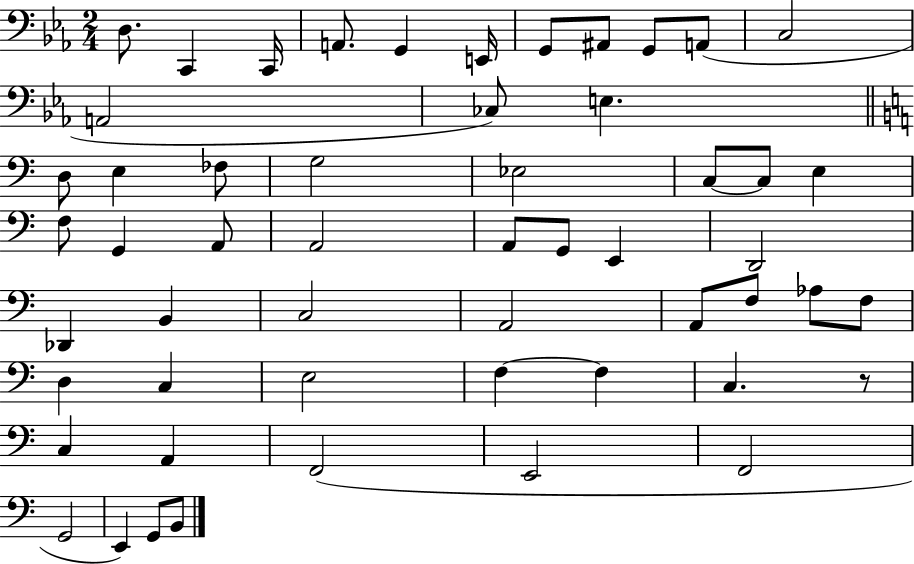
{
  \clef bass
  \numericTimeSignature
  \time 2/4
  \key ees \major
  d8. c,4 c,16 | a,8. g,4 e,16 | g,8 ais,8 g,8 a,8( | c2 | \break a,2 | ces8) e4. | \bar "||" \break \key a \minor d8 e4 fes8 | g2 | ees2 | c8~ c8 e4 | \break f8 g,4 a,8 | a,2 | a,8 g,8 e,4 | d,2 | \break des,4 b,4 | c2 | a,2 | a,8 f8 aes8 f8 | \break d4 c4 | e2 | f4~ f4 | c4. r8 | \break c4 a,4 | f,2( | e,2 | f,2 | \break g,2 | e,4) g,8 b,8 | \bar "|."
}